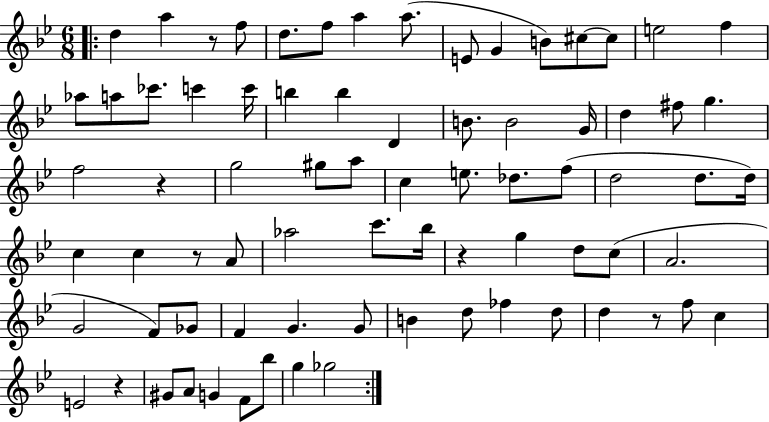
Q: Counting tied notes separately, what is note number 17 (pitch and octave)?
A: Cb6